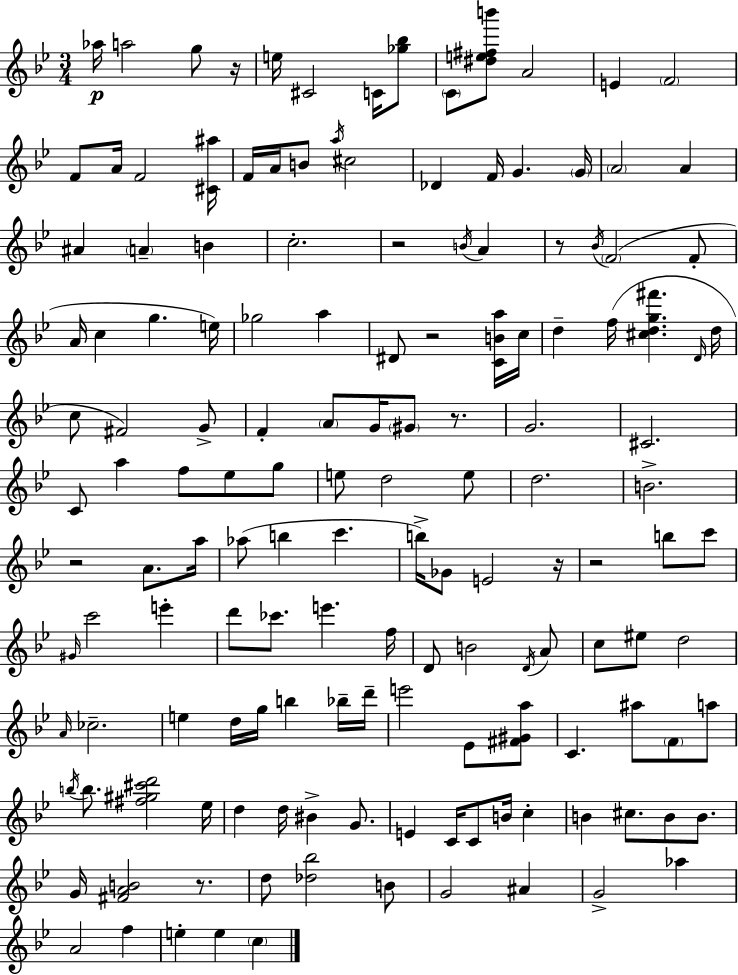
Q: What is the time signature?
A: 3/4